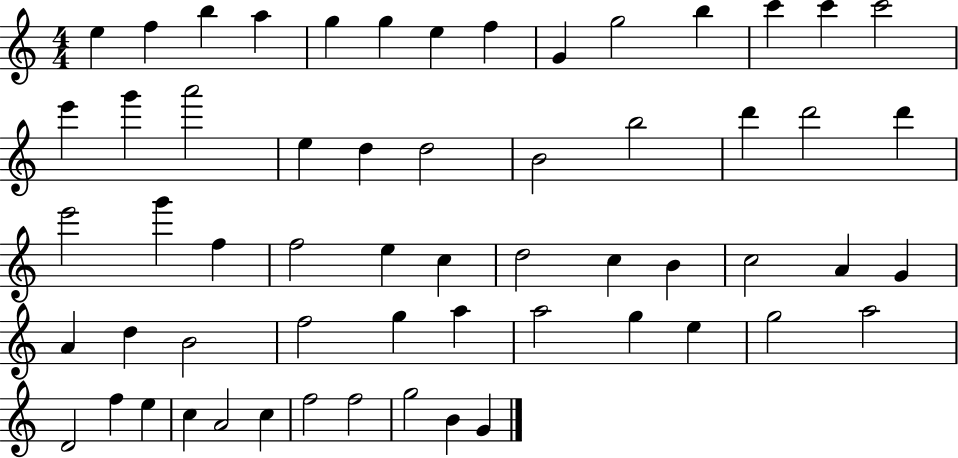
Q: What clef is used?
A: treble